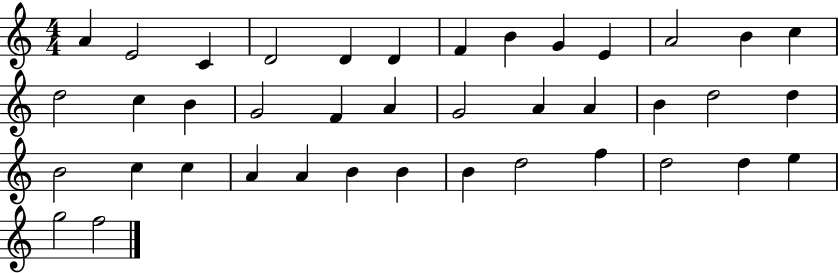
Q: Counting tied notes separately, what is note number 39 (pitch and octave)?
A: G5